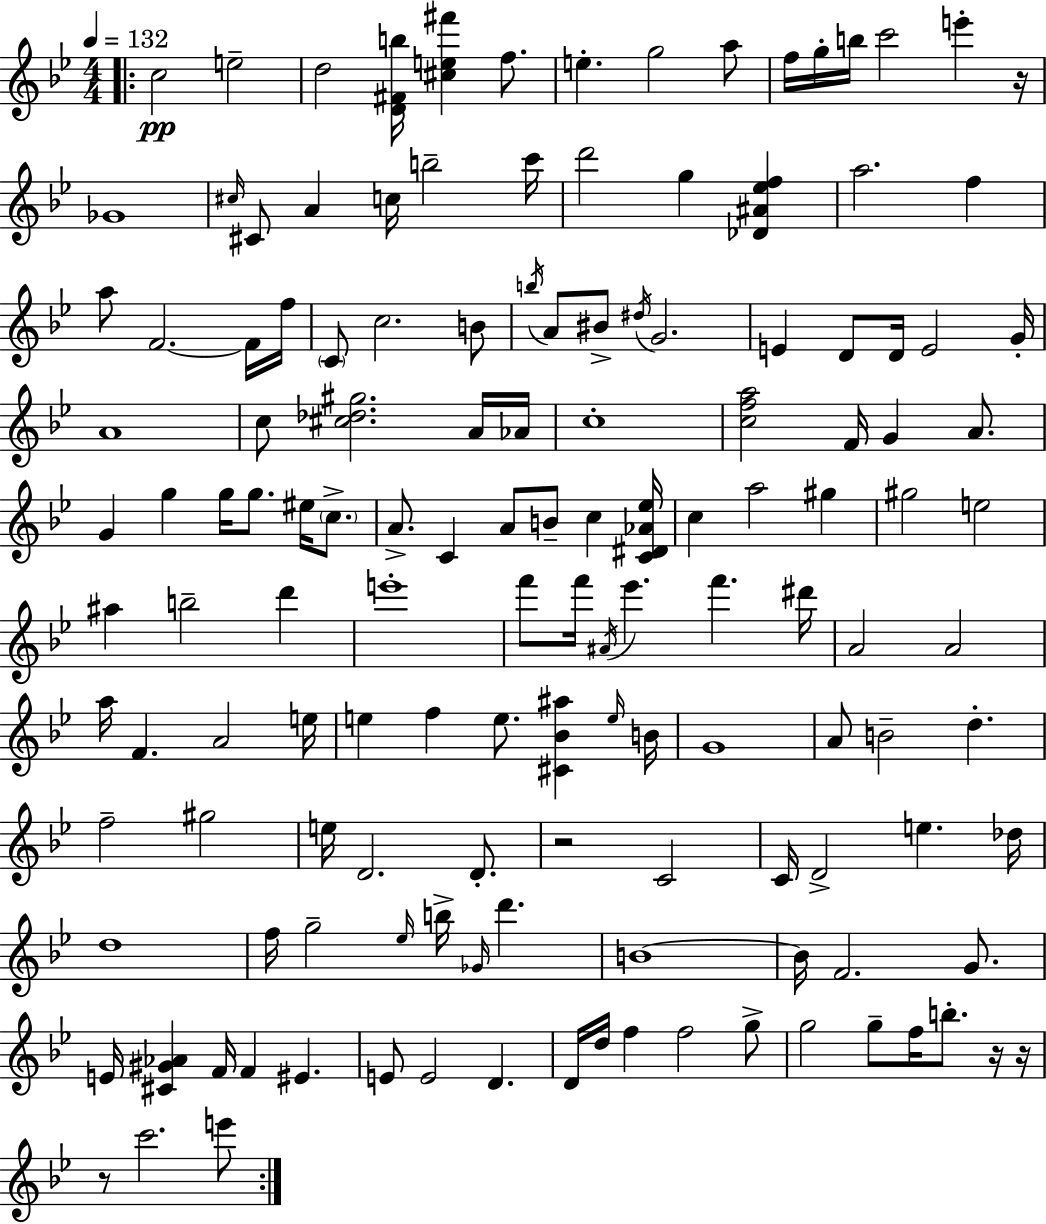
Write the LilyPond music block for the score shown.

{
  \clef treble
  \numericTimeSignature
  \time 4/4
  \key g \minor
  \tempo 4 = 132
  \repeat volta 2 { \bar ".|:" c''2\pp e''2-- | d''2 <d' fis' b''>16 <cis'' e'' fis'''>4 f''8. | e''4.-. g''2 a''8 | f''16 g''16-. b''16 c'''2 e'''4-. r16 | \break ges'1 | \grace { cis''16 } cis'8 a'4 c''16 b''2-- c'''16 | d'''2 g''4 <des' ais' ees'' f''>4 | a''2. f''4 | \break a''8 f'2.~ f'16 f''16 | \parenthesize c'8 c''2. b'8 | \acciaccatura { b''16 } a'8 bis'8-> \acciaccatura { dis''16 } g'2. | e'4 d'8 d'16 e'2 g'16-. | \break a'1 | c''8 <cis'' des'' gis''>2. a'16 aes'16 | c''1-. | <c'' f'' a''>2 f'16 g'4 a'8. | \break g'4 g''4 g''16 g''8. eis''16 \parenthesize c''8.-> | a'8.-> c'4 a'8 b'8-- c''4 <c' dis' aes' ees''>16 | c''4 a''2 gis''4 | gis''2 e''2 | \break ais''4 b''2-- d'''4 | e'''1-. | f'''8 f'''16 \acciaccatura { ais'16 } ees'''4. f'''4. dis'''16 | a'2 a'2 | \break a''16 f'4. a'2 e''16 | e''4 f''4 e''8. <cis' bes' ais''>4 \grace { e''16 } b'16 | g'1 | a'8 b'2-- d''4.-. | \break f''2-- gis''2 | e''16 d'2. d'8.-. | r2 c'2 | c'16 d'2-> e''4. des''16 | \break d''1 | f''16 g''2-- \grace { ees''16 } b''16-> \grace { ges'16 } d'''4. | b'1~ | b'16 f'2. g'8. | \break e'16 <cis' gis' aes'>4 f'16 f'4 eis'4. | e'8 e'2 d'4. | d'16 d''16 f''4 f''2 g''8-> | g''2 g''8-- f''16 b''8.-. r16 r16 | \break r8 c'''2. e'''8 | }
}